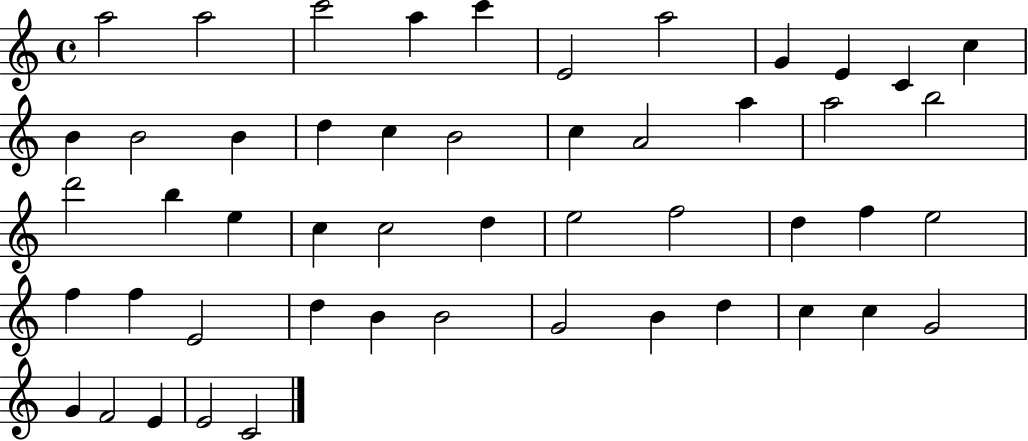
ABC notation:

X:1
T:
M:C
L:1/8
K:C
a4 a4 | c'4 a2 c'2 | E4 a4 | G2 E2 C2 c2 |
B2 B4 B2 | d2 c2 B4 | c2 A4 a2 | a4 b4 |
d'4 b2 e2 | c2 c4 d2 | e4 f4 | d2 f2 e4 |
f2 f2 E4 | d2 B2 B4 | G4 B2 d2 | c2 c2 G4 |
G2 F4 E2 | E4 C4 |]